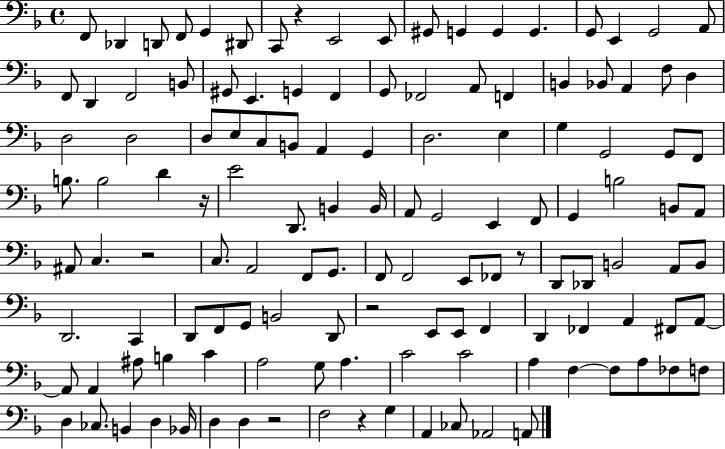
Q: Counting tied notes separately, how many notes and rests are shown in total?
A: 129